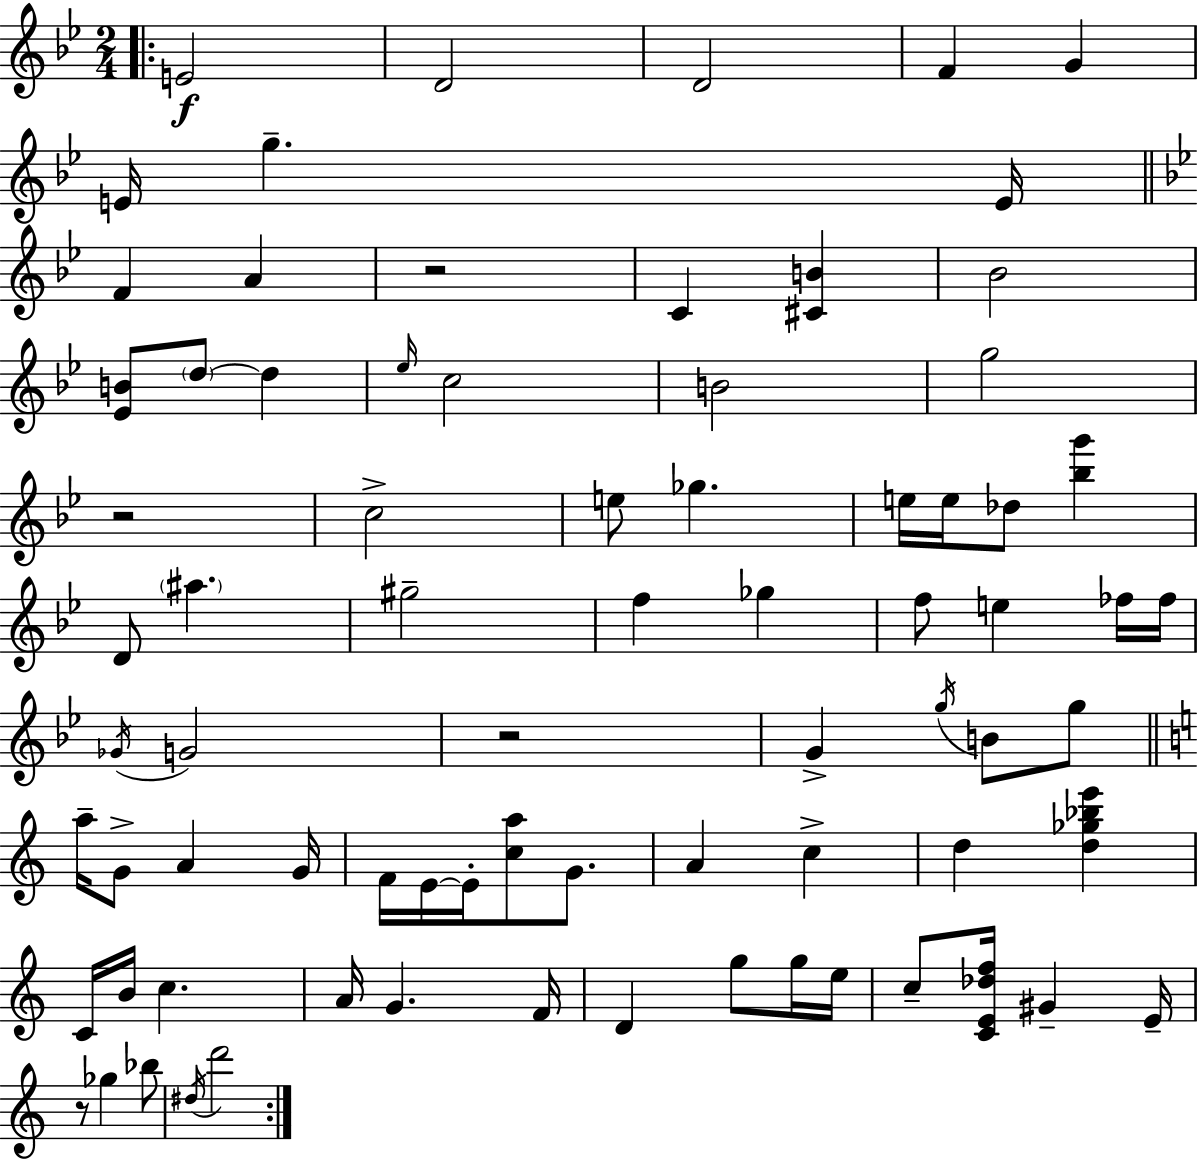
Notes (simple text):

E4/h D4/h D4/h F4/q G4/q E4/s G5/q. E4/s F4/q A4/q R/h C4/q [C#4,B4]/q Bb4/h [Eb4,B4]/e D5/e D5/q {Eb5/s} C5/h B4/h G5/h R/h C5/h E5/e Gb5/q. E5/s E5/s Db5/e [Bb5,G6]/q D4/e A#5/q. G#5/h F5/q Gb5/q F5/e E5/q Fb5/s Fb5/s {Gb4/s} G4/h R/h G4/q {G5/s} B4/e G5/e A5/s G4/e A4/q G4/s F4/s E4/s E4/s [C5,A5]/e G4/e. A4/q C5/q D5/q [D5,Gb5,Bb5,E6]/q C4/s B4/s C5/q. A4/s G4/q. F4/s D4/q G5/e G5/s E5/s C5/e [C4,E4,Db5,F5]/s G#4/q E4/s R/e Gb5/q Bb5/e {D#5/s} D6/h